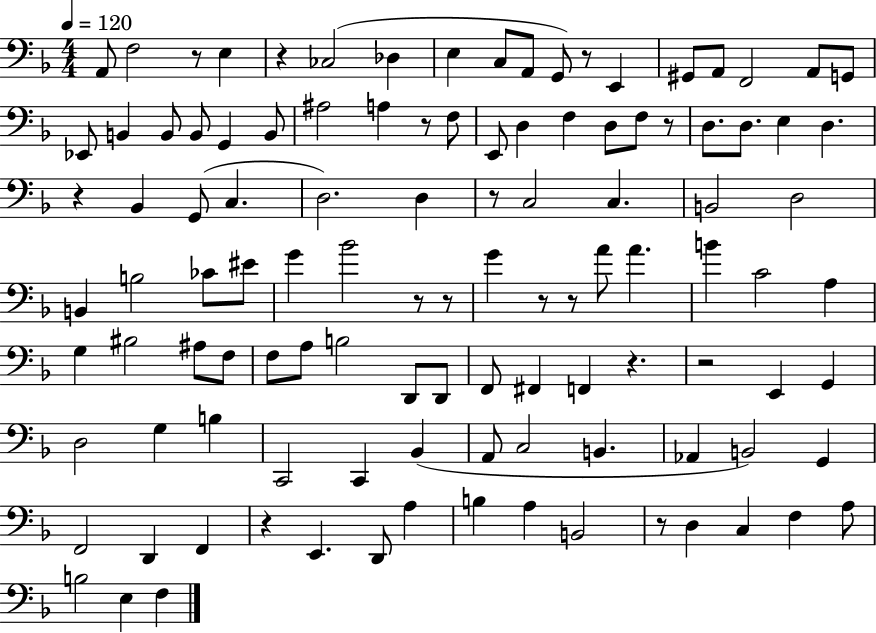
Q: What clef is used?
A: bass